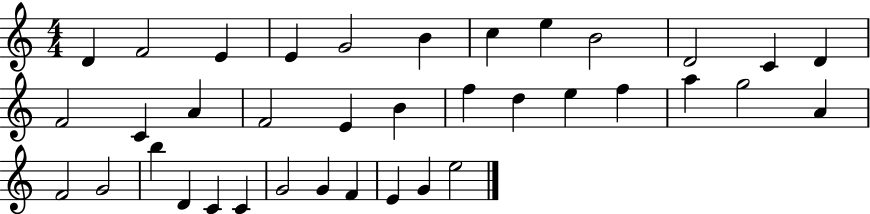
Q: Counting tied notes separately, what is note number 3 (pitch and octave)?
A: E4